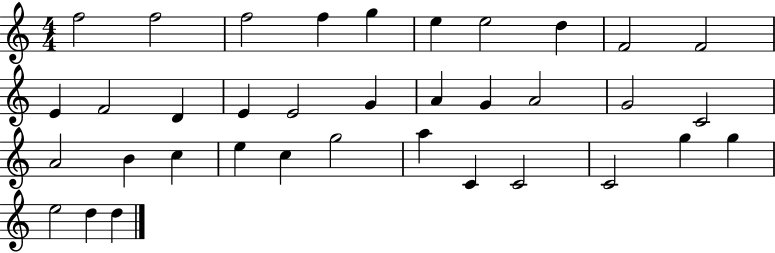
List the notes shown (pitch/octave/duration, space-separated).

F5/h F5/h F5/h F5/q G5/q E5/q E5/h D5/q F4/h F4/h E4/q F4/h D4/q E4/q E4/h G4/q A4/q G4/q A4/h G4/h C4/h A4/h B4/q C5/q E5/q C5/q G5/h A5/q C4/q C4/h C4/h G5/q G5/q E5/h D5/q D5/q